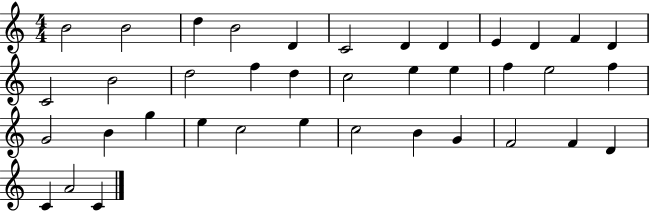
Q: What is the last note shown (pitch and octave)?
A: C4